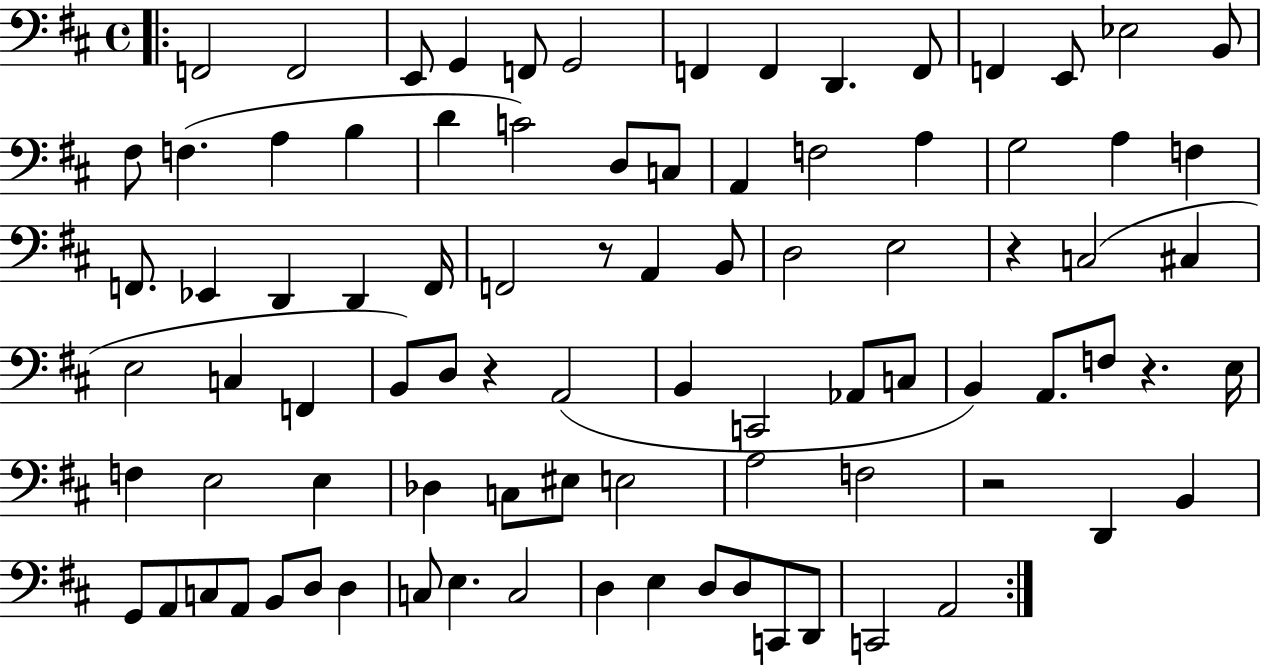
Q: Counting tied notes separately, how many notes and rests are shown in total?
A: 88